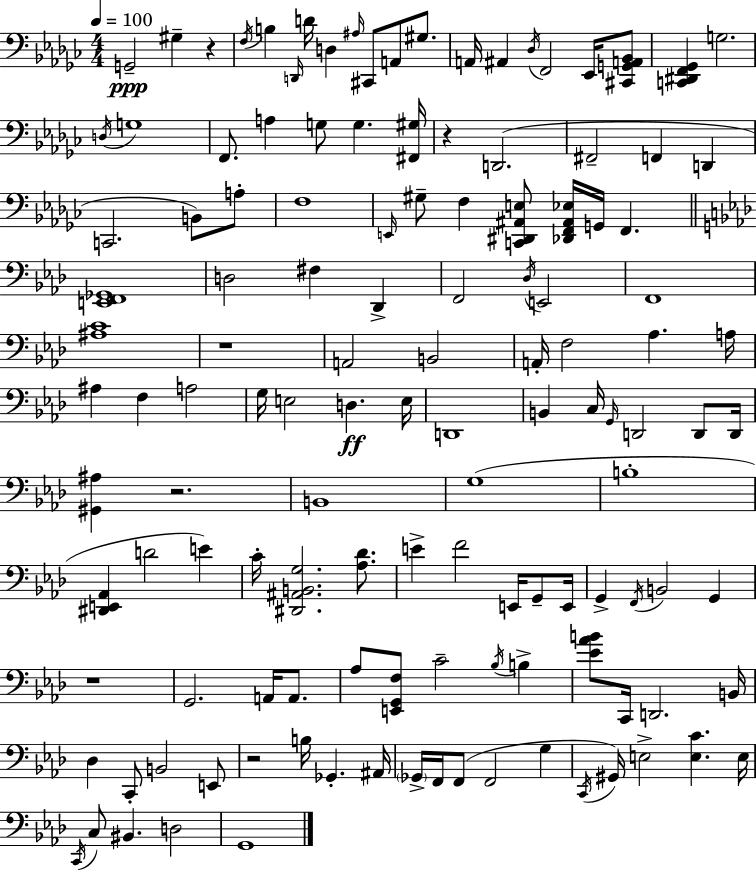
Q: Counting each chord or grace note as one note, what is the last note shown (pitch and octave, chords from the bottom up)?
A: G2